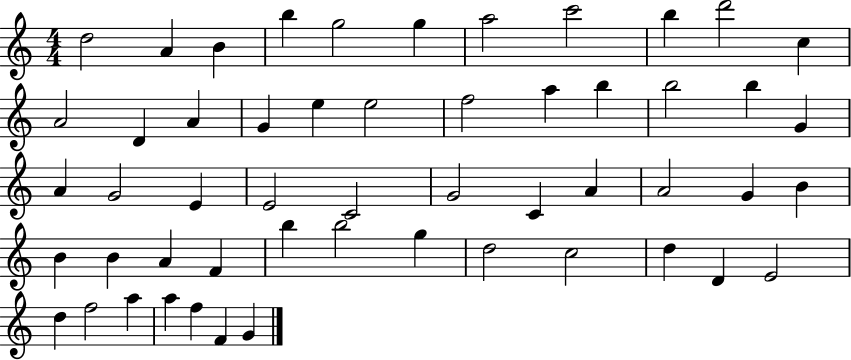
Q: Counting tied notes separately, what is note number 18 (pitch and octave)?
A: F5